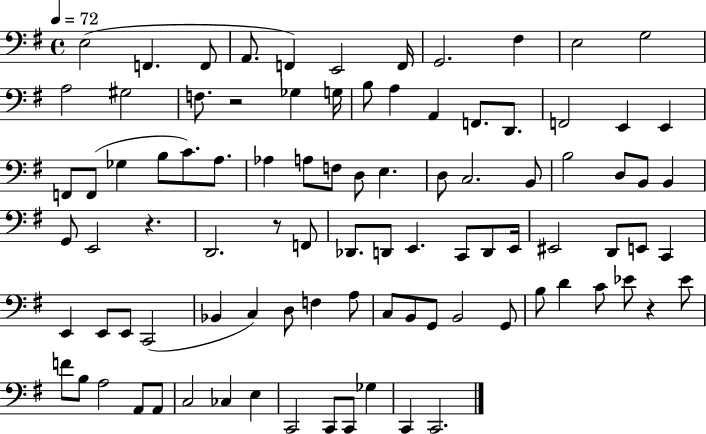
E3/h F2/q. F2/e A2/e. F2/q E2/h F2/s G2/h. F#3/q E3/h G3/h A3/h G#3/h F3/e. R/h Gb3/q G3/s B3/e A3/q A2/q F2/e. D2/e. F2/h E2/q E2/q F2/e F2/e Gb3/q B3/e C4/e. A3/e. Ab3/q A3/e F3/e D3/e E3/q. D3/e C3/h. B2/e B3/h D3/e B2/e B2/q G2/e E2/h R/q. D2/h. R/e F2/e Db2/e. D2/e E2/q. C2/e D2/e E2/s E#2/h D2/e E2/e C2/q E2/q E2/e E2/e C2/h Bb2/q C3/q D3/e F3/q A3/e C3/e B2/e G2/e B2/h G2/e B3/e D4/q C4/e Eb4/e R/q Eb4/e F4/e B3/e A3/h A2/e A2/e C3/h Cb3/q E3/q C2/h C2/e C2/e Gb3/q C2/q C2/h.